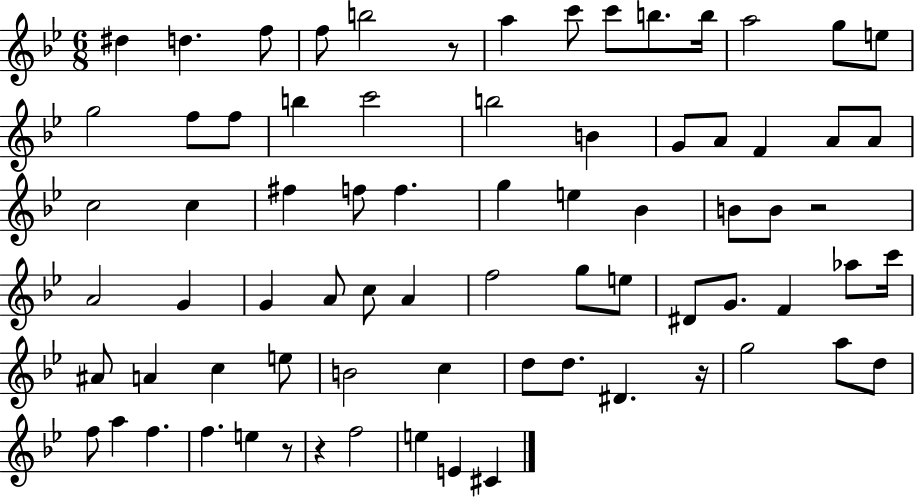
{
  \clef treble
  \numericTimeSignature
  \time 6/8
  \key bes \major
  dis''4 d''4. f''8 | f''8 b''2 r8 | a''4 c'''8 c'''8 b''8. b''16 | a''2 g''8 e''8 | \break g''2 f''8 f''8 | b''4 c'''2 | b''2 b'4 | g'8 a'8 f'4 a'8 a'8 | \break c''2 c''4 | fis''4 f''8 f''4. | g''4 e''4 bes'4 | b'8 b'8 r2 | \break a'2 g'4 | g'4 a'8 c''8 a'4 | f''2 g''8 e''8 | dis'8 g'8. f'4 aes''8 c'''16 | \break ais'8 a'4 c''4 e''8 | b'2 c''4 | d''8 d''8. dis'4. r16 | g''2 a''8 d''8 | \break f''8 a''4 f''4. | f''4. e''4 r8 | r4 f''2 | e''4 e'4 cis'4 | \break \bar "|."
}